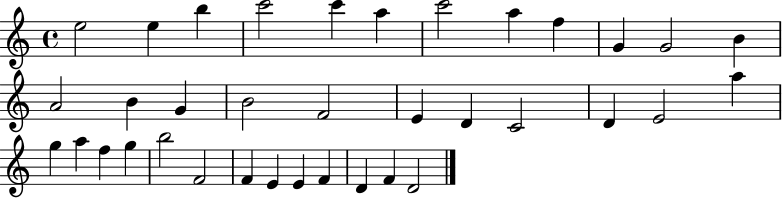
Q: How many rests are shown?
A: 0